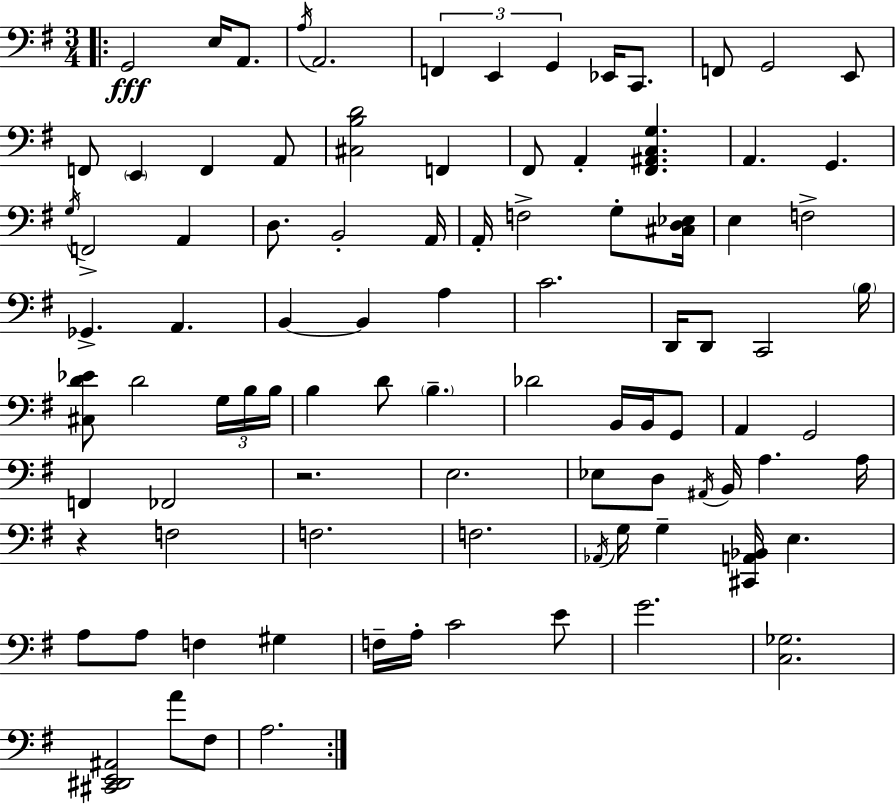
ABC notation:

X:1
T:
M:3/4
L:1/8
K:G clef=bass
|: !fff!G,,4 E,/2 A,,3/2 | {/A,/2} A,,6 | (3=F,,2 E,,2 G,,2 _E,,/2 C,,3/2 | =F,, G,,4 E,, |
=F,, E,,2 =F,,2 A,, | [^C,B,D]4 =F,,2 | F,, .A,,2 [F,,^A,,C,G,]3 | A,,3 G,,3 |
{/G,/2} !accent!=F,,4 A,,2 | D,3/2 .B,,4 A,,/2 | .A,,/2 !accent!=F,4 .G, [^C,D,_E,]/2 | E,2 !accent!=F,4 |
!accent!_G,,3 A,,3 | B,,2- B,,2 A,2 | C6 | D,,/2 D,, C,,4 B,/2 |
[^C,D_E] D4 (3G,/2 B,/2 B,/2 | B,2 D !tenuto!B,3 | _D4 B,,/2 B,,/2 G,, | A,,2 G,,4 |
=F,,2 _F,,4 | z6 | E,6 | _E, D, {/^A,,/2} B,,/2 =A,3 =A,/2 |
z2 =F,4 | =F,6 | =F,6 | {/_A,,/2} G,/2 !tenuto!G,2 [^C,,=A,,_B,,]/2 E,3 |
A, A, =F,2 ^G,2 | !tenuto!=F,/2 .A,/2 C4 E | G6 | [C,_G,]6 |
[^C,,^D,,E,,^A,,]4 =A F, | A,6 :|